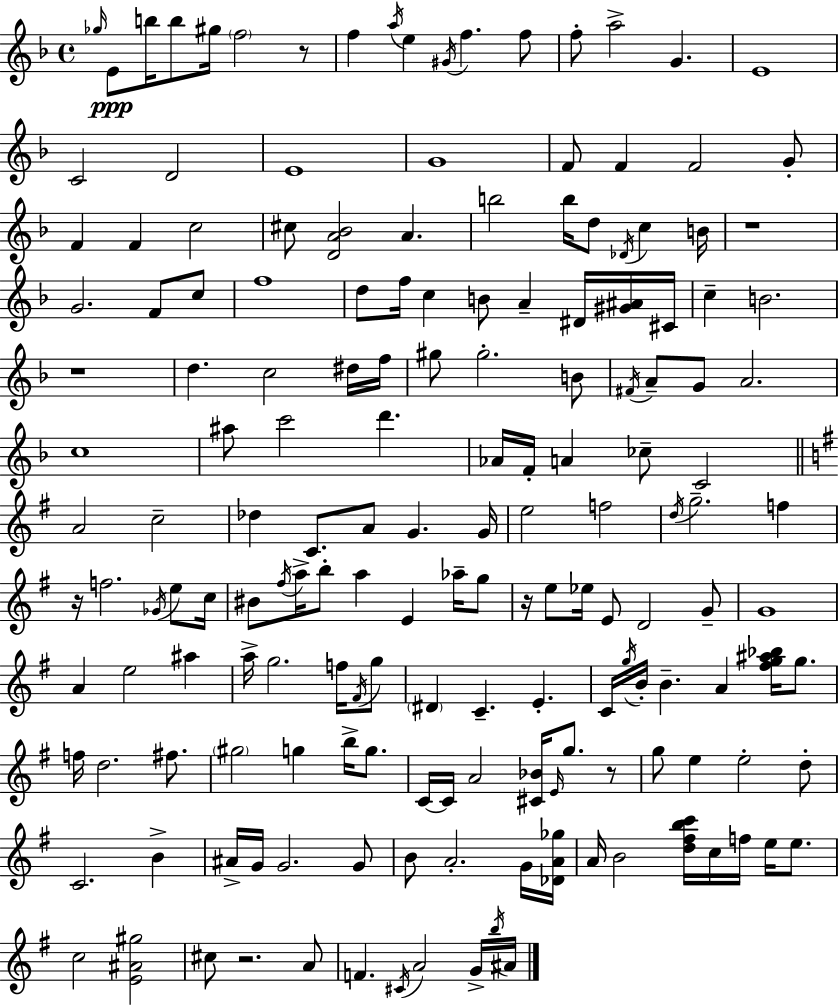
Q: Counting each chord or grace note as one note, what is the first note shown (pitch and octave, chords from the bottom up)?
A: Gb5